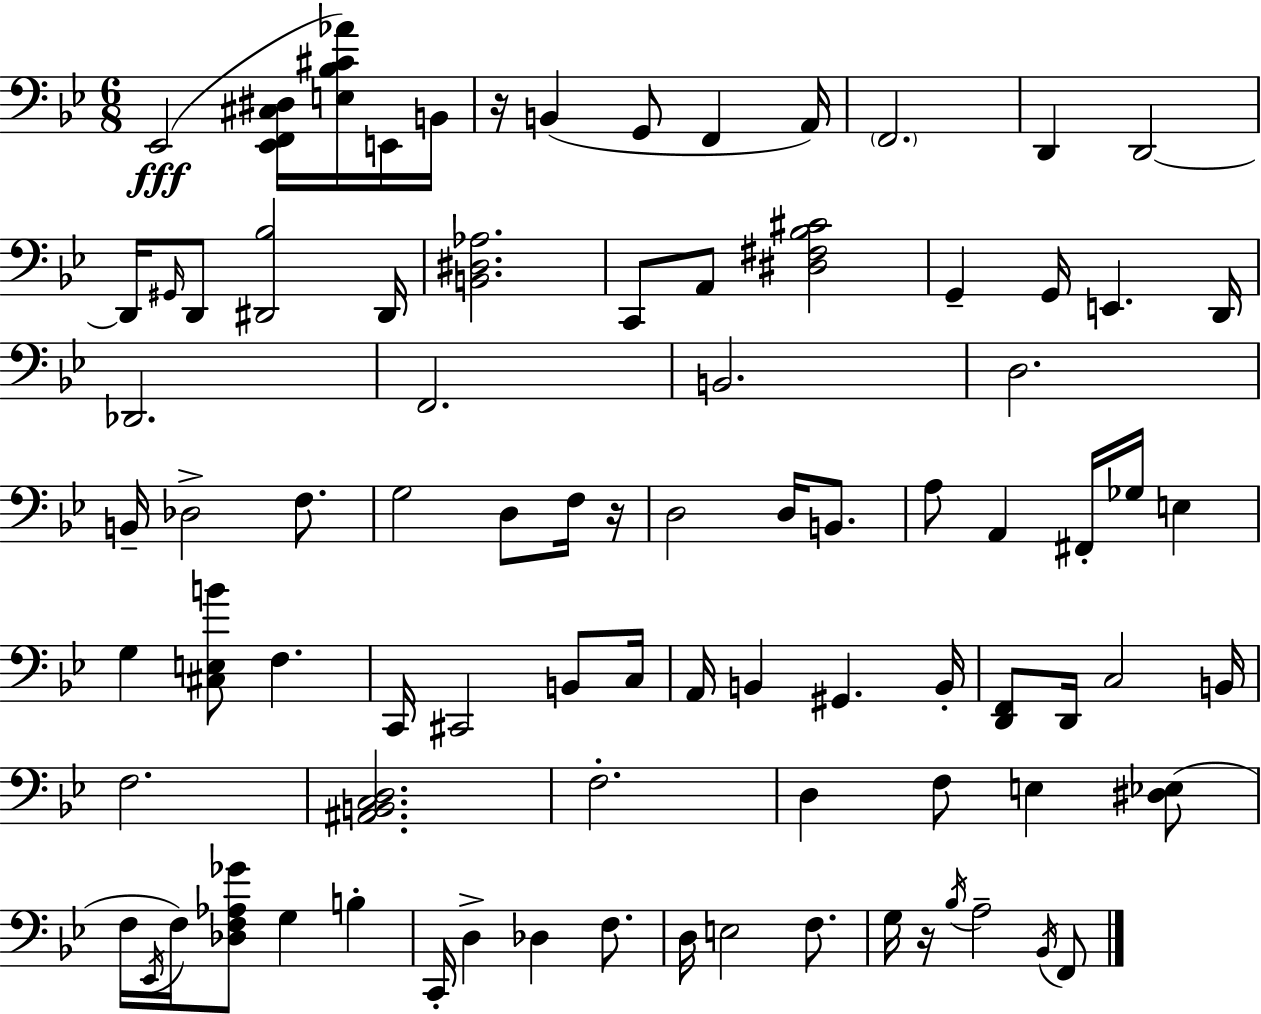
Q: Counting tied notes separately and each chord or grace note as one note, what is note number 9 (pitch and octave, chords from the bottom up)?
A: A2